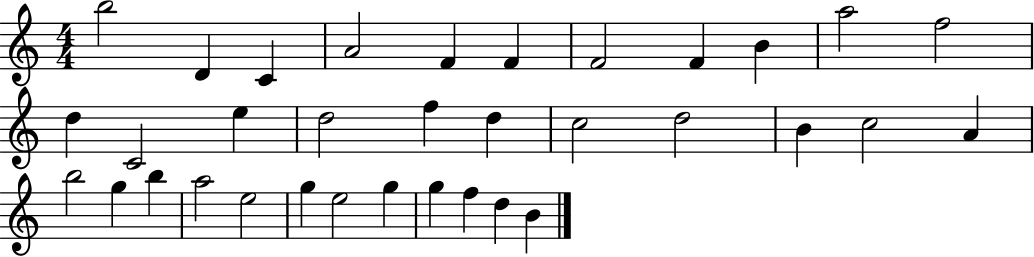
B5/h D4/q C4/q A4/h F4/q F4/q F4/h F4/q B4/q A5/h F5/h D5/q C4/h E5/q D5/h F5/q D5/q C5/h D5/h B4/q C5/h A4/q B5/h G5/q B5/q A5/h E5/h G5/q E5/h G5/q G5/q F5/q D5/q B4/q